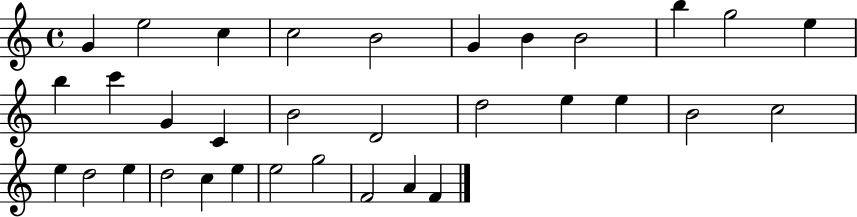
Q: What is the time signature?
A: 4/4